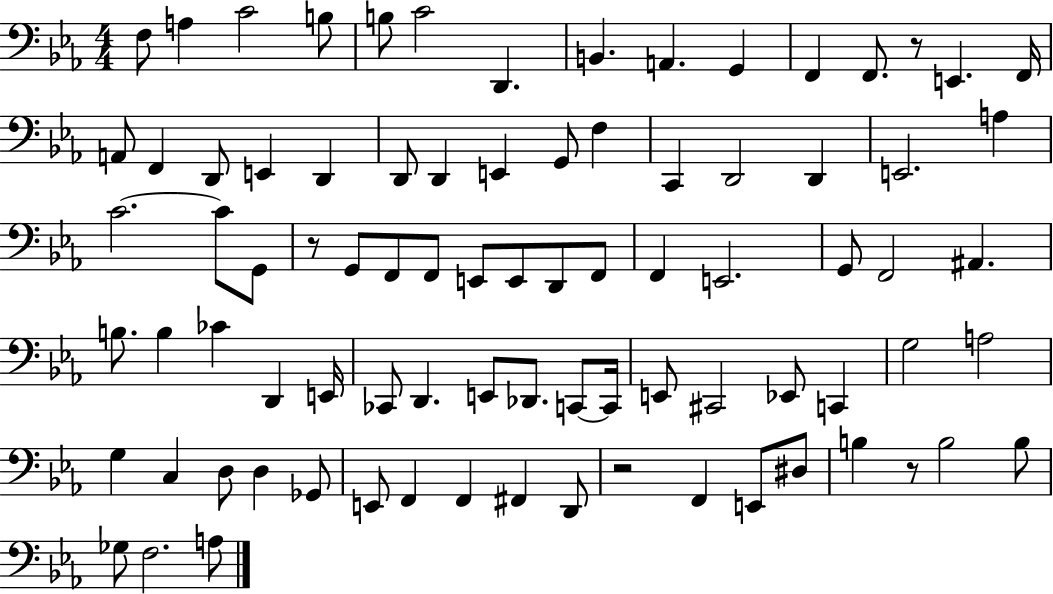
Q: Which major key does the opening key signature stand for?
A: Eb major